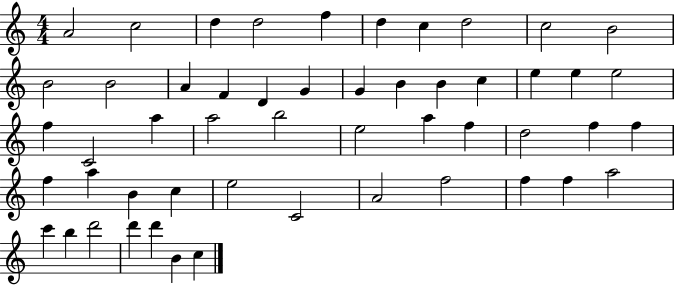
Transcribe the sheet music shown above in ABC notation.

X:1
T:
M:4/4
L:1/8
K:C
A4 c4 | d2 d4 f2 | d2 c2 d4 | c4 B4 |
B4 B4 | A2 F2 D2 G2 | G2 B2 B2 c2 | e2 e2 e4 |
f2 C4 a2 | a4 b4 | e4 a2 f2 | d4 f2 f2 |
f2 a2 B2 c2 | e4 C4 | A4 f4 | f2 f2 a4 |
c'2 b2 d'4 | d'2 d'2 B2 c2 |]